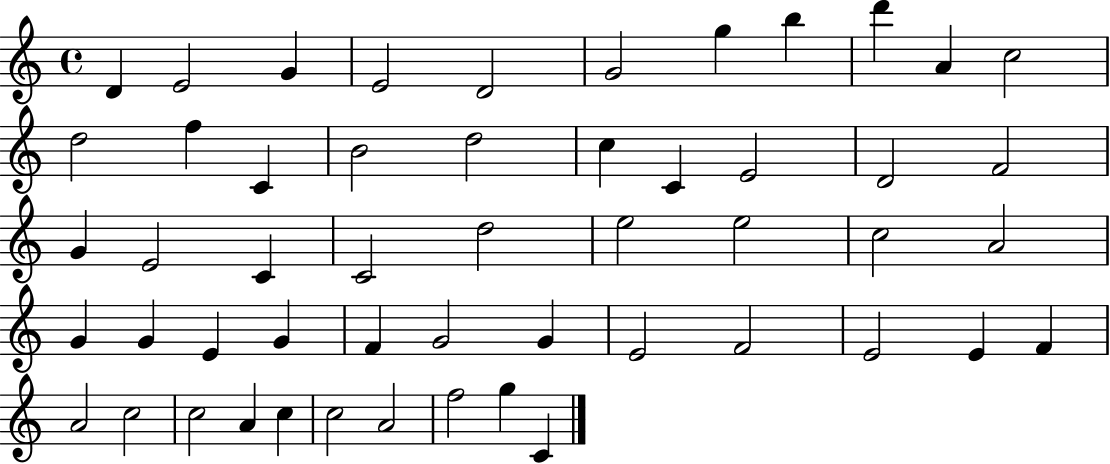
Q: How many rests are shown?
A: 0